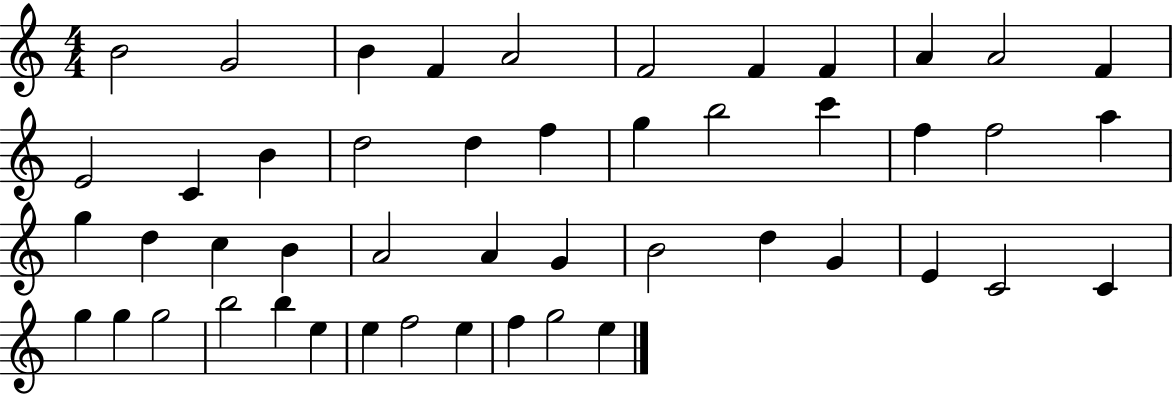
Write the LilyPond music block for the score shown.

{
  \clef treble
  \numericTimeSignature
  \time 4/4
  \key c \major
  b'2 g'2 | b'4 f'4 a'2 | f'2 f'4 f'4 | a'4 a'2 f'4 | \break e'2 c'4 b'4 | d''2 d''4 f''4 | g''4 b''2 c'''4 | f''4 f''2 a''4 | \break g''4 d''4 c''4 b'4 | a'2 a'4 g'4 | b'2 d''4 g'4 | e'4 c'2 c'4 | \break g''4 g''4 g''2 | b''2 b''4 e''4 | e''4 f''2 e''4 | f''4 g''2 e''4 | \break \bar "|."
}